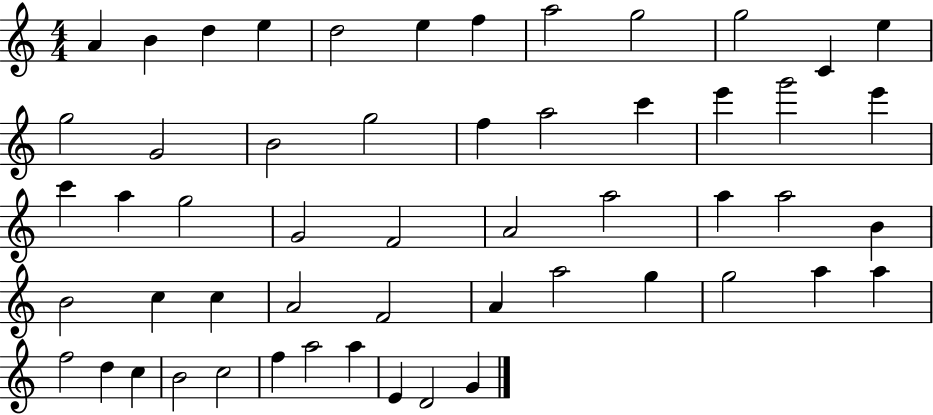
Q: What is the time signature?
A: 4/4